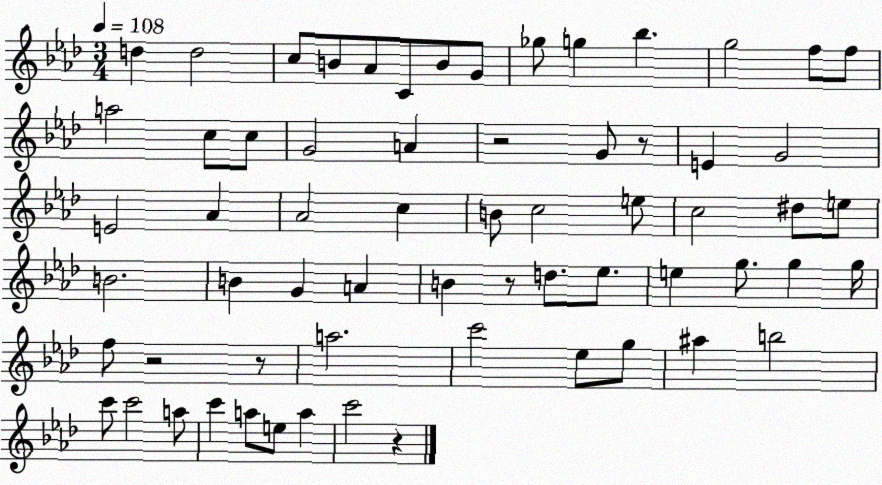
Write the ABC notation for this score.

X:1
T:
M:3/4
L:1/8
Q:1/4=108
K:Ab
=d2 =d4 | c =B A C =B G | _g =g2 b3 | g4 f f |
=a4 c c | G4 =A2 | z4 G z | =E2 G4 |
=E4 A2 | A4 c2 | =B c4 =e | c4 ^d =e |
=B6 | =B2 G2 =A2 | =B2 z =d3/2 e3/2 | =e2 g3/2 g2 g/2 |
f z4 z | =a6 | c'4 e g | ^a2 =b4 |
c' c'4 =a | c'2 =a =e =a2 | c'4 z2 |]